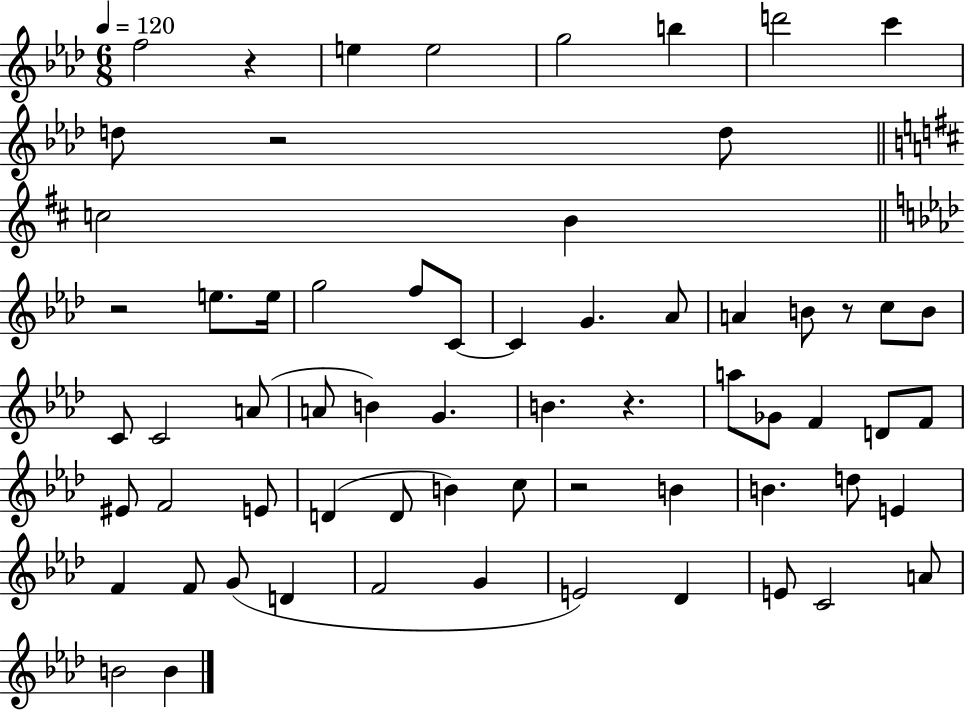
F5/h R/q E5/q E5/h G5/h B5/q D6/h C6/q D5/e R/h D5/e C5/h B4/q R/h E5/e. E5/s G5/h F5/e C4/e C4/q G4/q. Ab4/e A4/q B4/e R/e C5/e B4/e C4/e C4/h A4/e A4/e B4/q G4/q. B4/q. R/q. A5/e Gb4/e F4/q D4/e F4/e E#4/e F4/h E4/e D4/q D4/e B4/q C5/e R/h B4/q B4/q. D5/e E4/q F4/q F4/e G4/e D4/q F4/h G4/q E4/h Db4/q E4/e C4/h A4/e B4/h B4/q